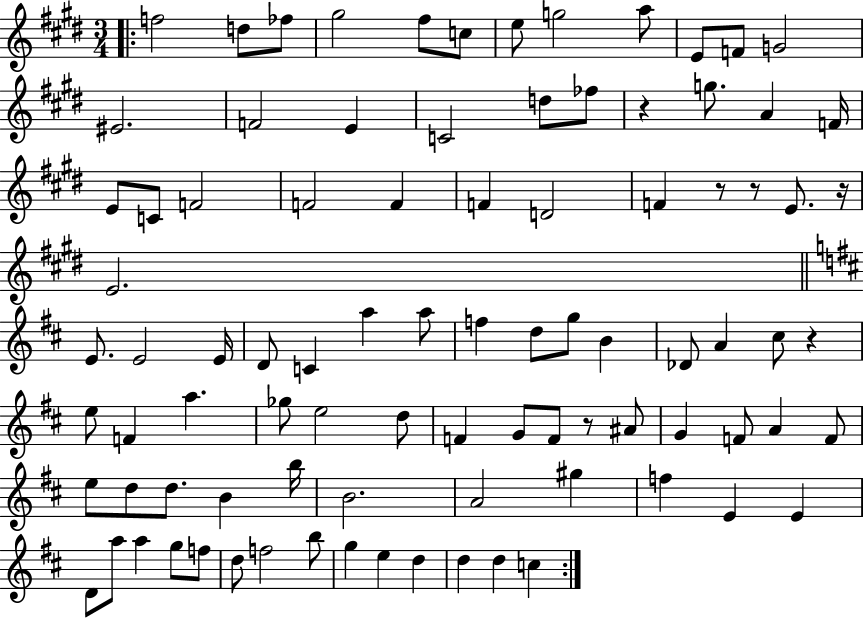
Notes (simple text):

F5/h D5/e Fb5/e G#5/h F#5/e C5/e E5/e G5/h A5/e E4/e F4/e G4/h E#4/h. F4/h E4/q C4/h D5/e Fb5/e R/q G5/e. A4/q F4/s E4/e C4/e F4/h F4/h F4/q F4/q D4/h F4/q R/e R/e E4/e. R/s E4/h. E4/e. E4/h E4/s D4/e C4/q A5/q A5/e F5/q D5/e G5/e B4/q Db4/e A4/q C#5/e R/q E5/e F4/q A5/q. Gb5/e E5/h D5/e F4/q G4/e F4/e R/e A#4/e G4/q F4/e A4/q F4/e E5/e D5/e D5/e. B4/q B5/s B4/h. A4/h G#5/q F5/q E4/q E4/q D4/e A5/e A5/q G5/e F5/e D5/e F5/h B5/e G5/q E5/q D5/q D5/q D5/q C5/q